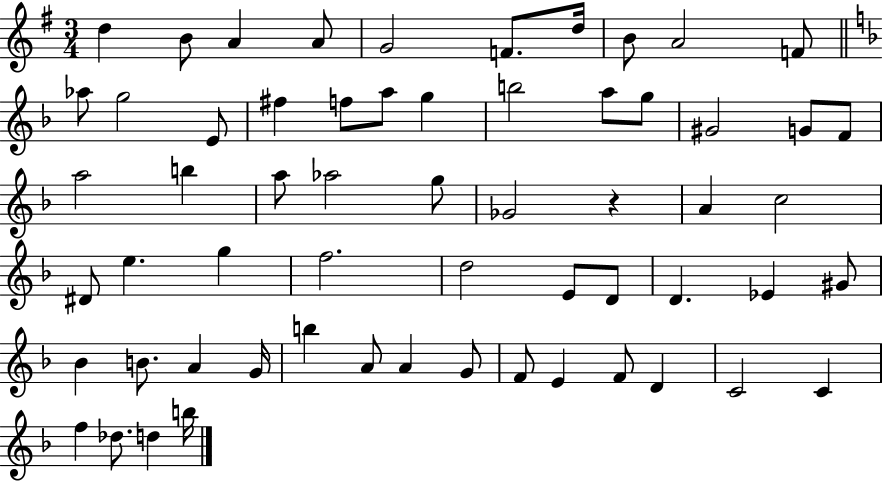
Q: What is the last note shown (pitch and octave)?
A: B5